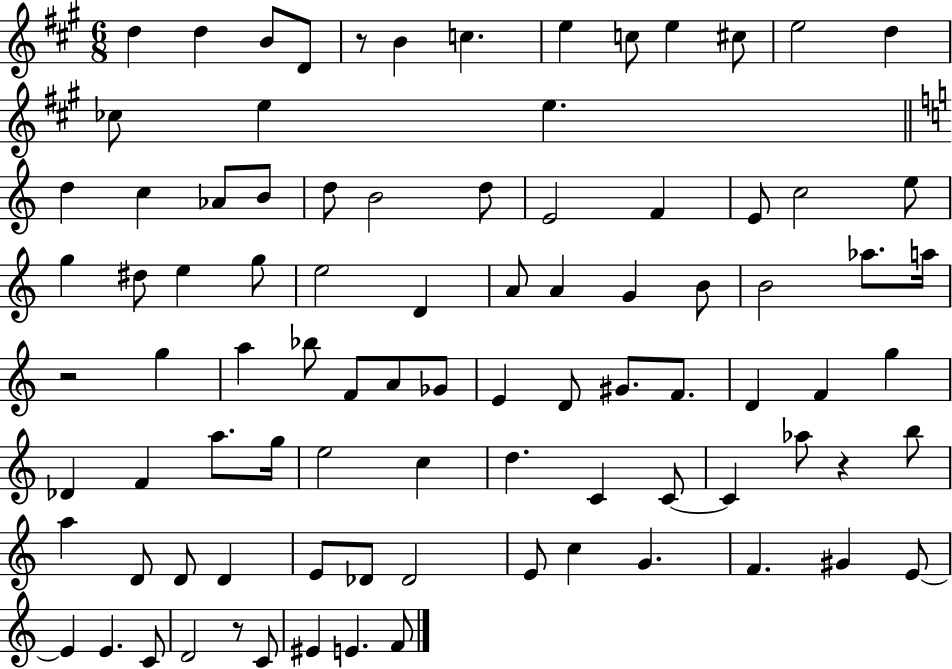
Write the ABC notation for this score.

X:1
T:
M:6/8
L:1/8
K:A
d2 d2 B D | z B2 =c3 | e2 =c e2 ^c | e4 d2 |
_c e2 e3 ||
K:Am
d2 c2 _A B | d B4 d | E4 F2 | E c4 e |
g2 ^d e2 g | e4 D2 | A A2 G2 B | B4 _a3/2 =a/2 |
z4 g2 | a2 _b F A _G | E2 D ^G3/2 F3/2 | D2 F2 g2 |
_D2 F2 a3/2 g/2 | e4 c2 | d3 C2 C- | C2 _a z2 b |
a2 D D D2 | E _D _D4 | E c2 G3 | F3 ^G2 E- |
E2 E3 C | D4 z C | ^E2 =E3 F |]